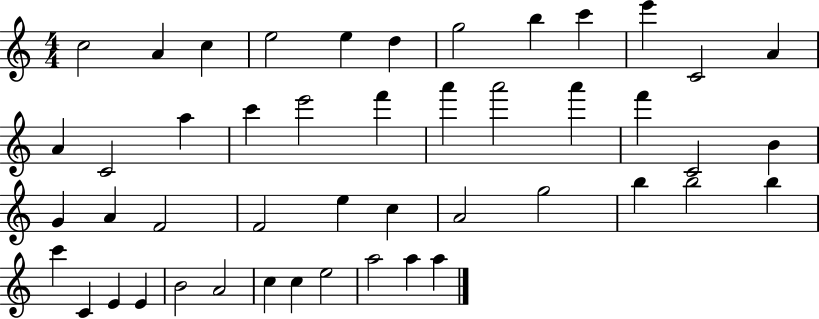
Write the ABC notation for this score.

X:1
T:
M:4/4
L:1/8
K:C
c4 A2 c2 | e4 e2 d2 | g4 b2 c'2 | e'2 C4 A2 |
A2 C4 a2 | c'2 e'4 f'2 | a'2 a'4 a'2 | f'2 C4 B2 |
G2 A2 F4 | F4 e2 c2 | A4 g4 | b2 b4 b2 |
c'2 C2 E2 E2 | B4 A4 | c2 c2 e4 | a4 a2 a2 |]